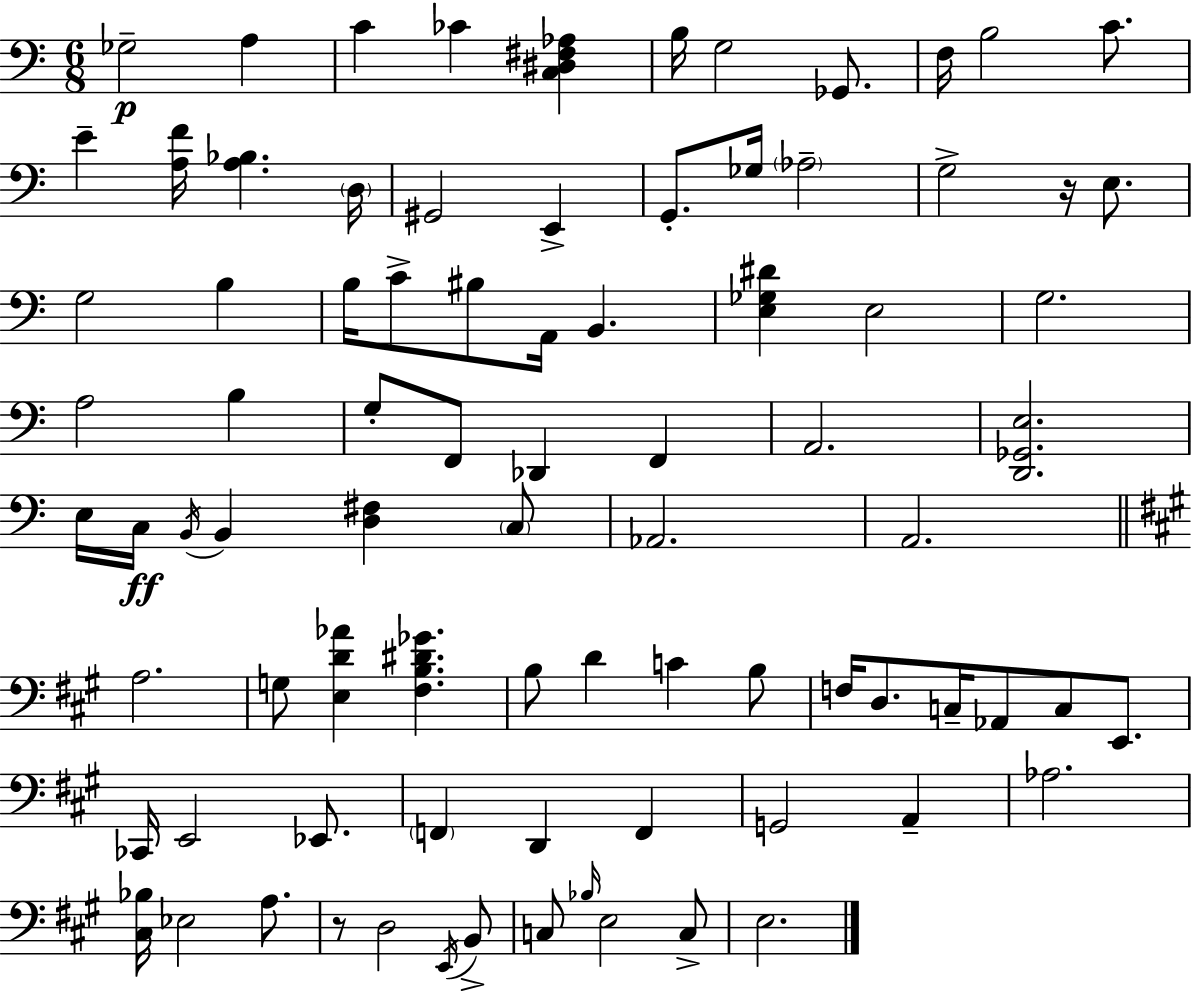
X:1
T:
M:6/8
L:1/8
K:Am clef=bass
!p!!tenuto!_G,4 A,2 | C2 _C2 [=C,^D,^F,_A,]2 | B,/2 G,4 _G,,3/2 | F,/2 B,4 C3/2 |
!tenuto!E2 [A,F]/2 [A,_B,]3 D,/2 | ^G,,4 !accent!E,,2 | .G,,3/2 _G,/2 !tenuto!_A,4 | !accent!G,4 z/2 E,3/2 |
G,4 B,2 | B,/2 !accent!C ^B, A,,/2 =B,,3 | [E,_G,^D]2 E,4 | G,6 |
A,4 B,2 | .G, F,, _D,,2 F,,2 | A,,6 | [D,,_G,,E,]6 |
E,/2 !ff!C,/2 {/B,,/2} B,,2 [D,^F,]2 C, | _A,,6 | A,,6 ||
K:A clef=bass
A,6 | =G, [E,D_A]2 [F,B,^D_G]3 | B, D2 =C2 B, | =F,/2 D,3/2 !tenuto!=C,/2 _A,, =C, E,,3/2 |
_C,,/2 E,,4 _E,,3/2 | =F,,2 D,,2 =F,,2 | =G,,4 !tenuto!A,,2 | _A,6 |
[C,_B,]/2 _E,4 A,3/2 | z D,4 {/E,,/2} !accent!B,, | =C, {_B,/2} E,4 !accent!=C, | E,6 |]